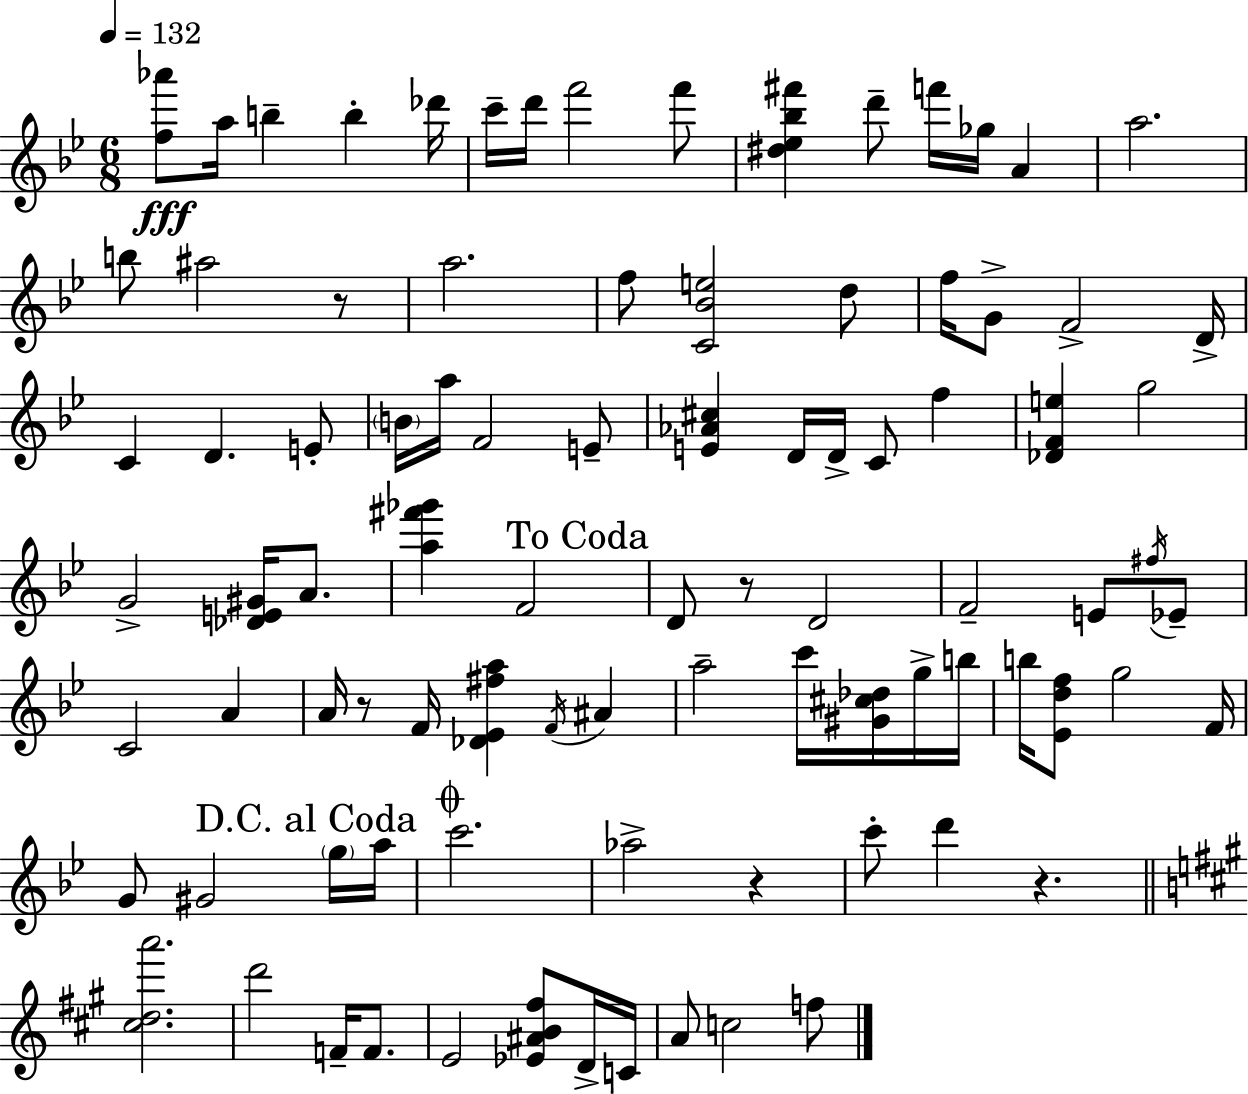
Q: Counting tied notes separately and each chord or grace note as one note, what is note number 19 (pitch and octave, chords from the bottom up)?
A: F5